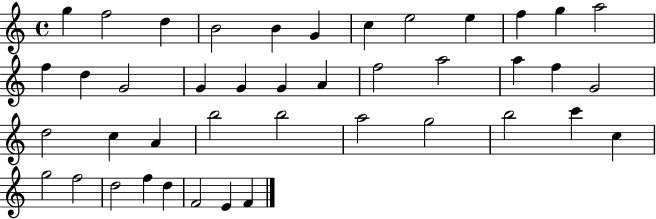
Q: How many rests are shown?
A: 0